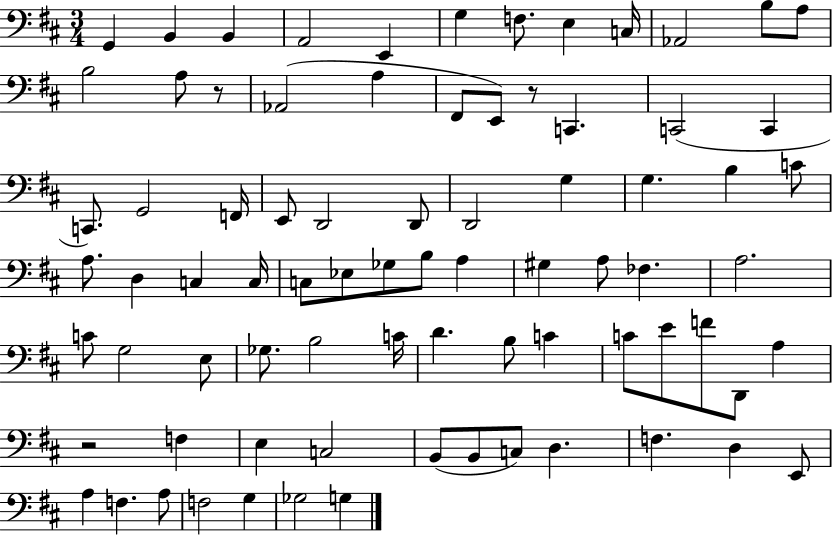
G2/q B2/q B2/q A2/h E2/q G3/q F3/e. E3/q C3/s Ab2/h B3/e A3/e B3/h A3/e R/e Ab2/h A3/q F#2/e E2/e R/e C2/q. C2/h C2/q C2/e. G2/h F2/s E2/e D2/h D2/e D2/h G3/q G3/q. B3/q C4/e A3/e. D3/q C3/q C3/s C3/e Eb3/e Gb3/e B3/e A3/q G#3/q A3/e Fb3/q. A3/h. C4/e G3/h E3/e Gb3/e. B3/h C4/s D4/q. B3/e C4/q C4/e E4/e F4/e D2/e A3/q R/h F3/q E3/q C3/h B2/e B2/e C3/e D3/q. F3/q. D3/q E2/e A3/q F3/q. A3/e F3/h G3/q Gb3/h G3/q